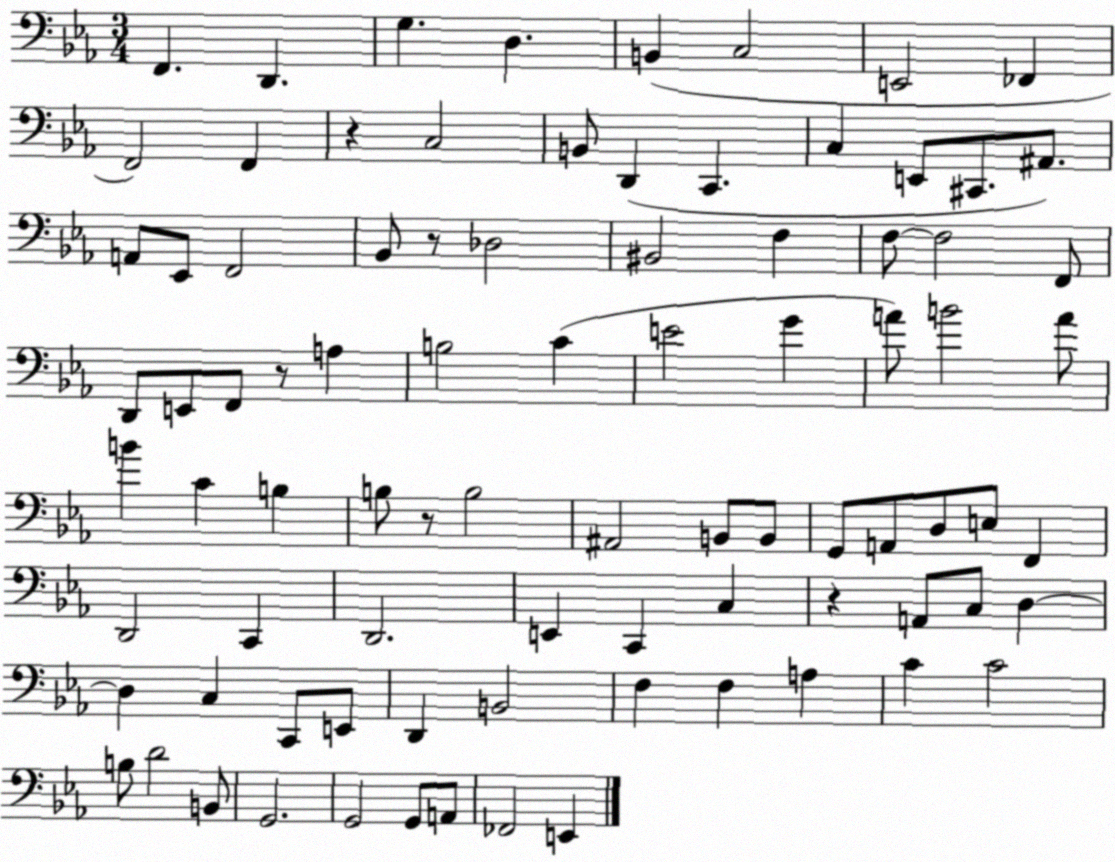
X:1
T:
M:3/4
L:1/8
K:Eb clef=bass
F,,3 D,,3 | G,3 D,3 | (=B,,2 C,4 | =E,,4 _F,,2 |
F,,4) F,,2 | z2 C,4 | =B,, (D,,2 C,,3 | C,2 =E,, ^C,,3/2 ^A,,3/2) |
=A,, E,, F,,4 | B,, z _D,4 | ^B,,4 F,2 | F,- F,4 F,, |
D,, =E,, F,, z =A,2 | =B,4 (C2 | =E4 G2 | =A) =B4 =A |
=B2 C2 =B,2 | =B, z =B,4 | ^A,,4 =B,, =B,, | G,, =A,, D, =E, F,,2 |
D,,4 C,,2 | D,,6 | =E,,2 C,,2 C,2 | z2 =A,, C, D,2- |
D,2 C,2 C,, =E,, | D,,2 =B,,4 | F,2 F,2 =A,2 | C2 C4 |
=B, D4 =B,, | G,,6 | G,,4 G,, =A,, | _F,,4 =E,,2 |]